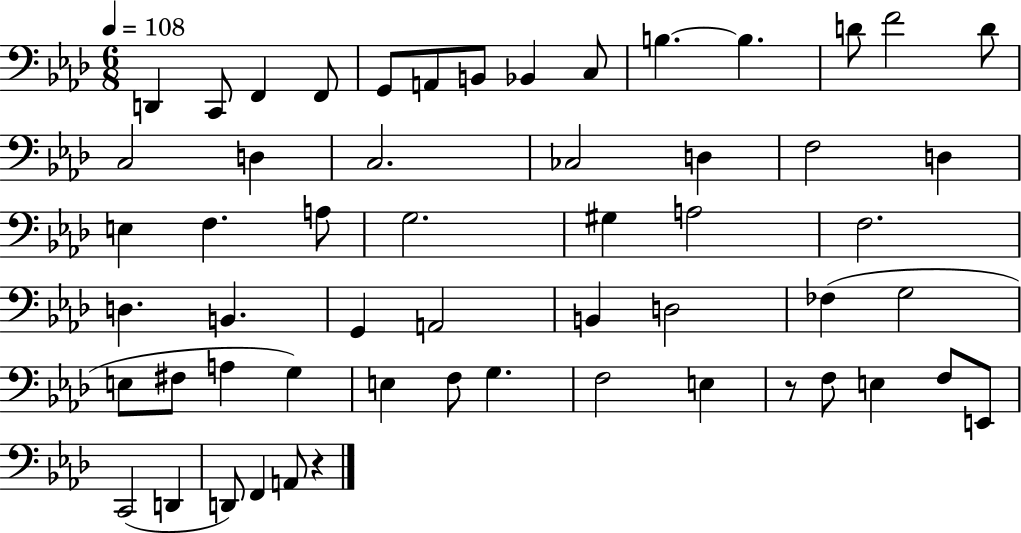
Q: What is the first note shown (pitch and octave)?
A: D2